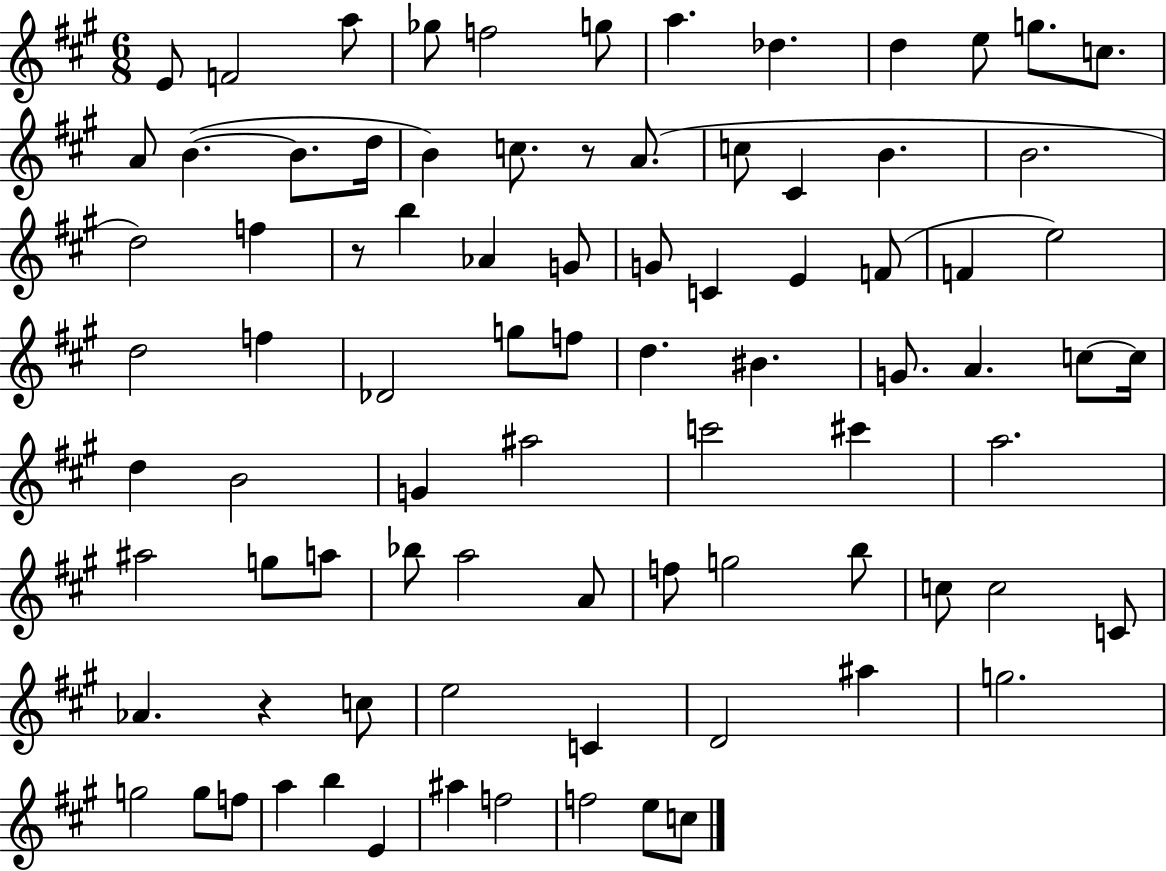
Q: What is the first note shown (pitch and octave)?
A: E4